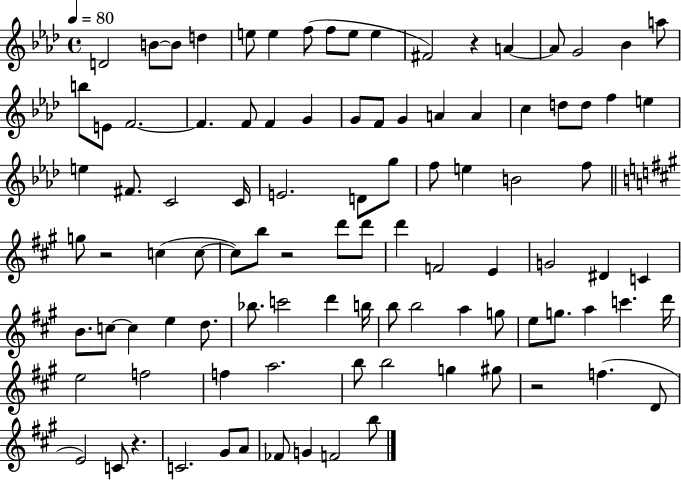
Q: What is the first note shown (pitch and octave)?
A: D4